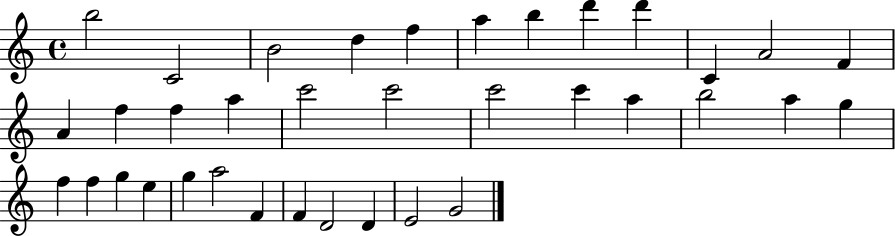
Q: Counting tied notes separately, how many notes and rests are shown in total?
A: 36